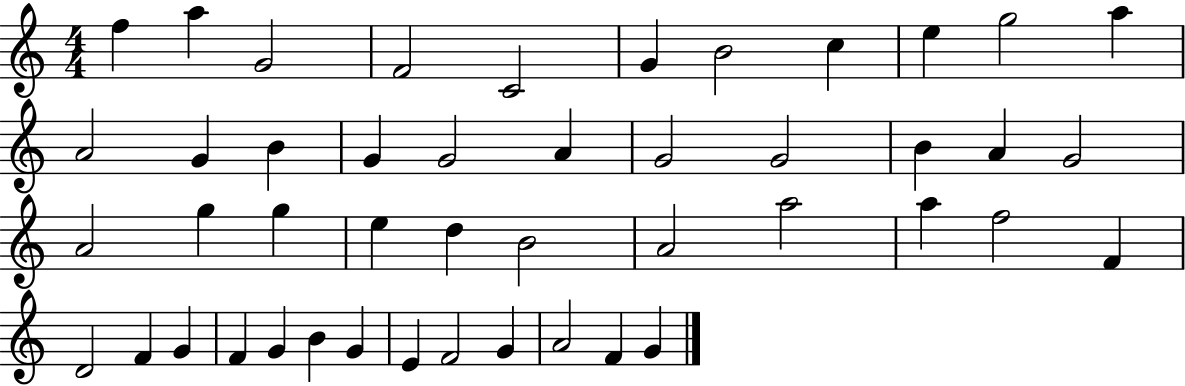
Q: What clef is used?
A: treble